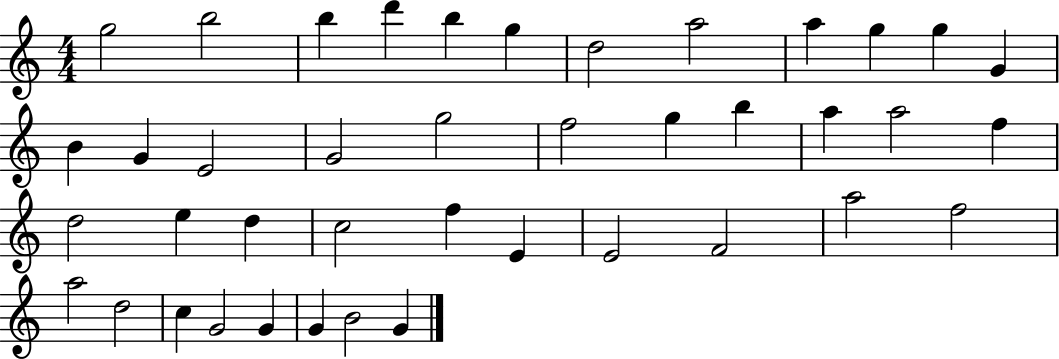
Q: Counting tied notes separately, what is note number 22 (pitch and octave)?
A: A5